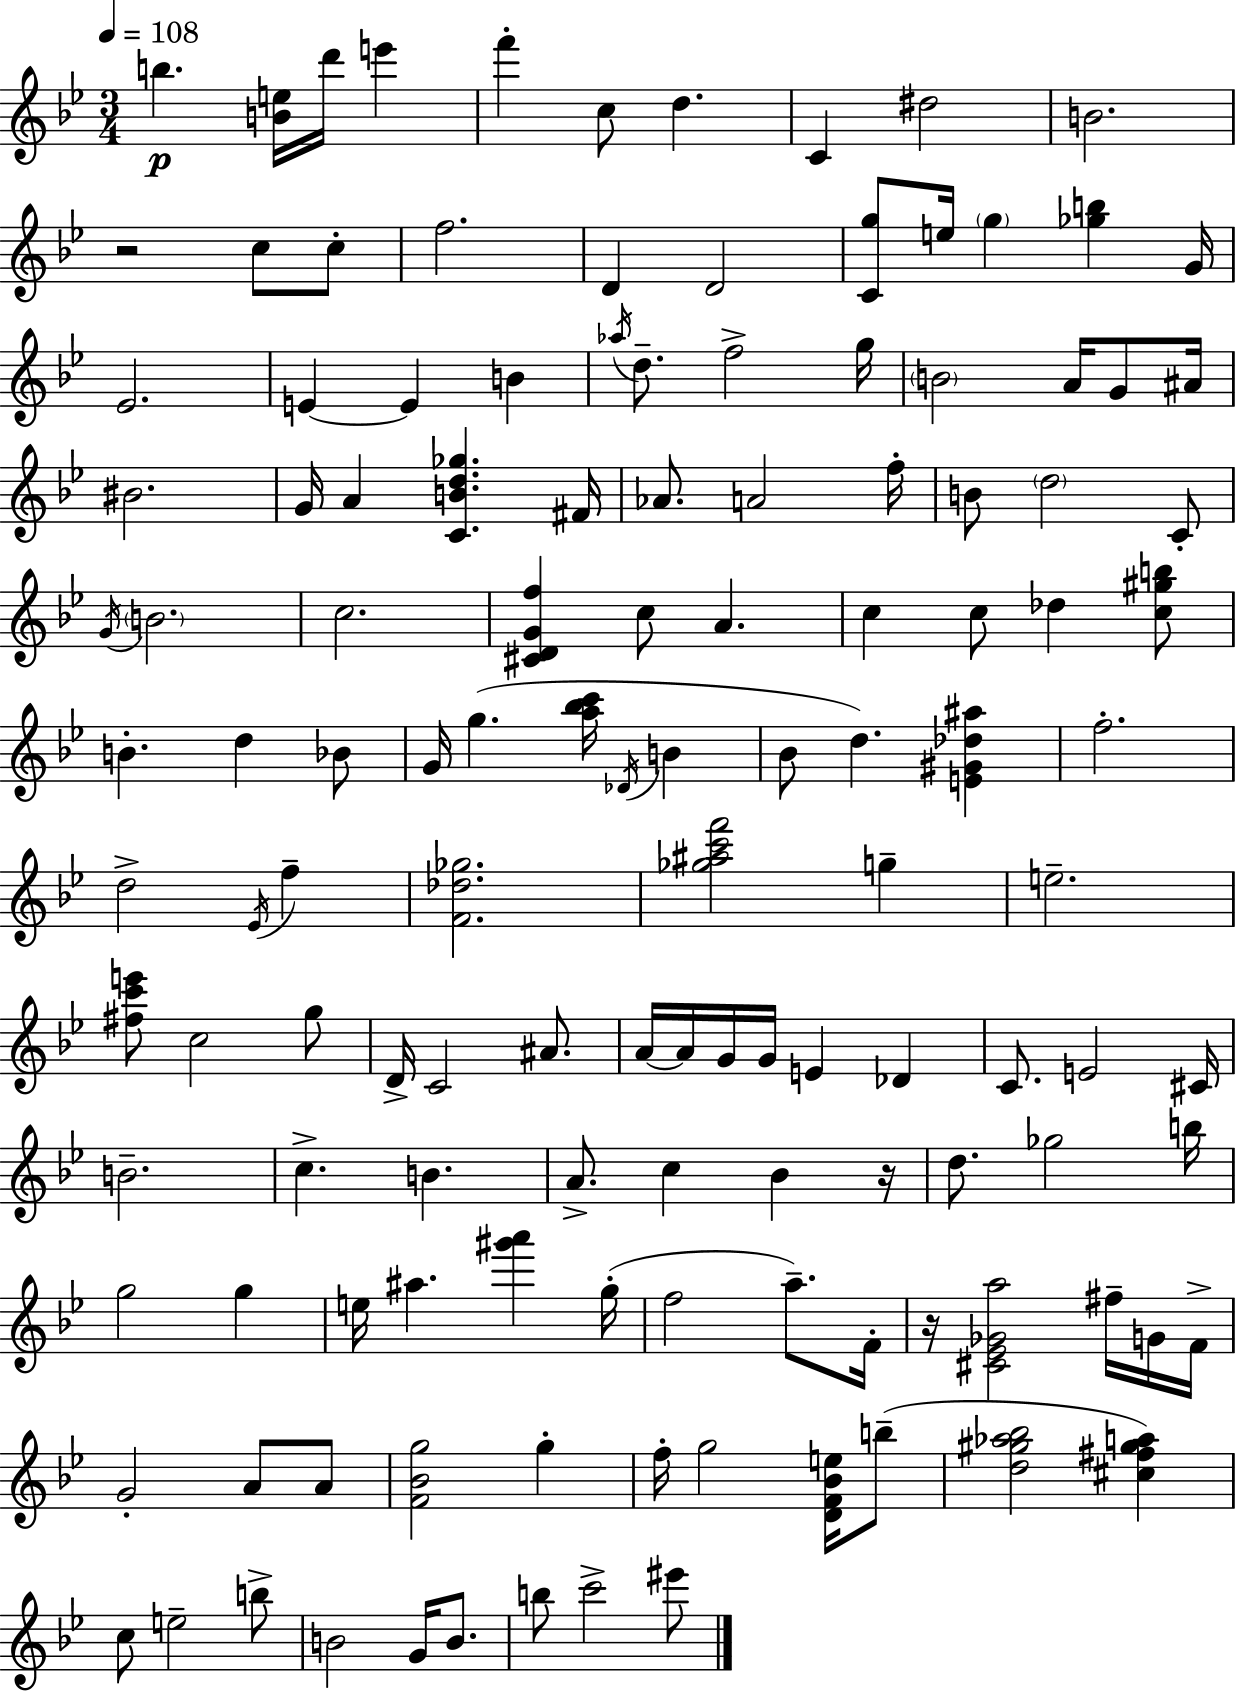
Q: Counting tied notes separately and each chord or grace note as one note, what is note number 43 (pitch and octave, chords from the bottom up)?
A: C4